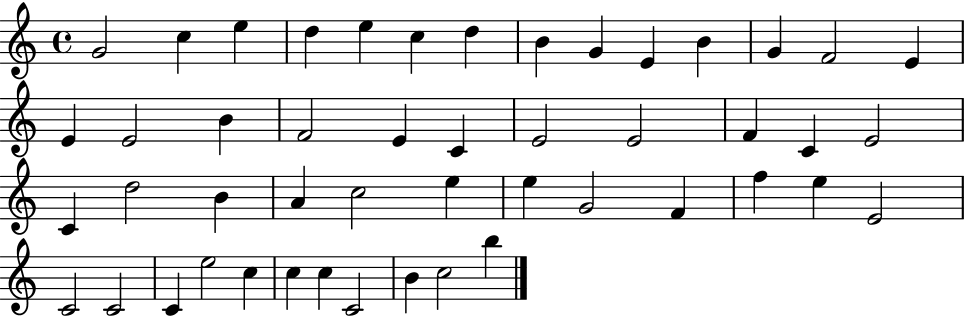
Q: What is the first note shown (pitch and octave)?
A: G4